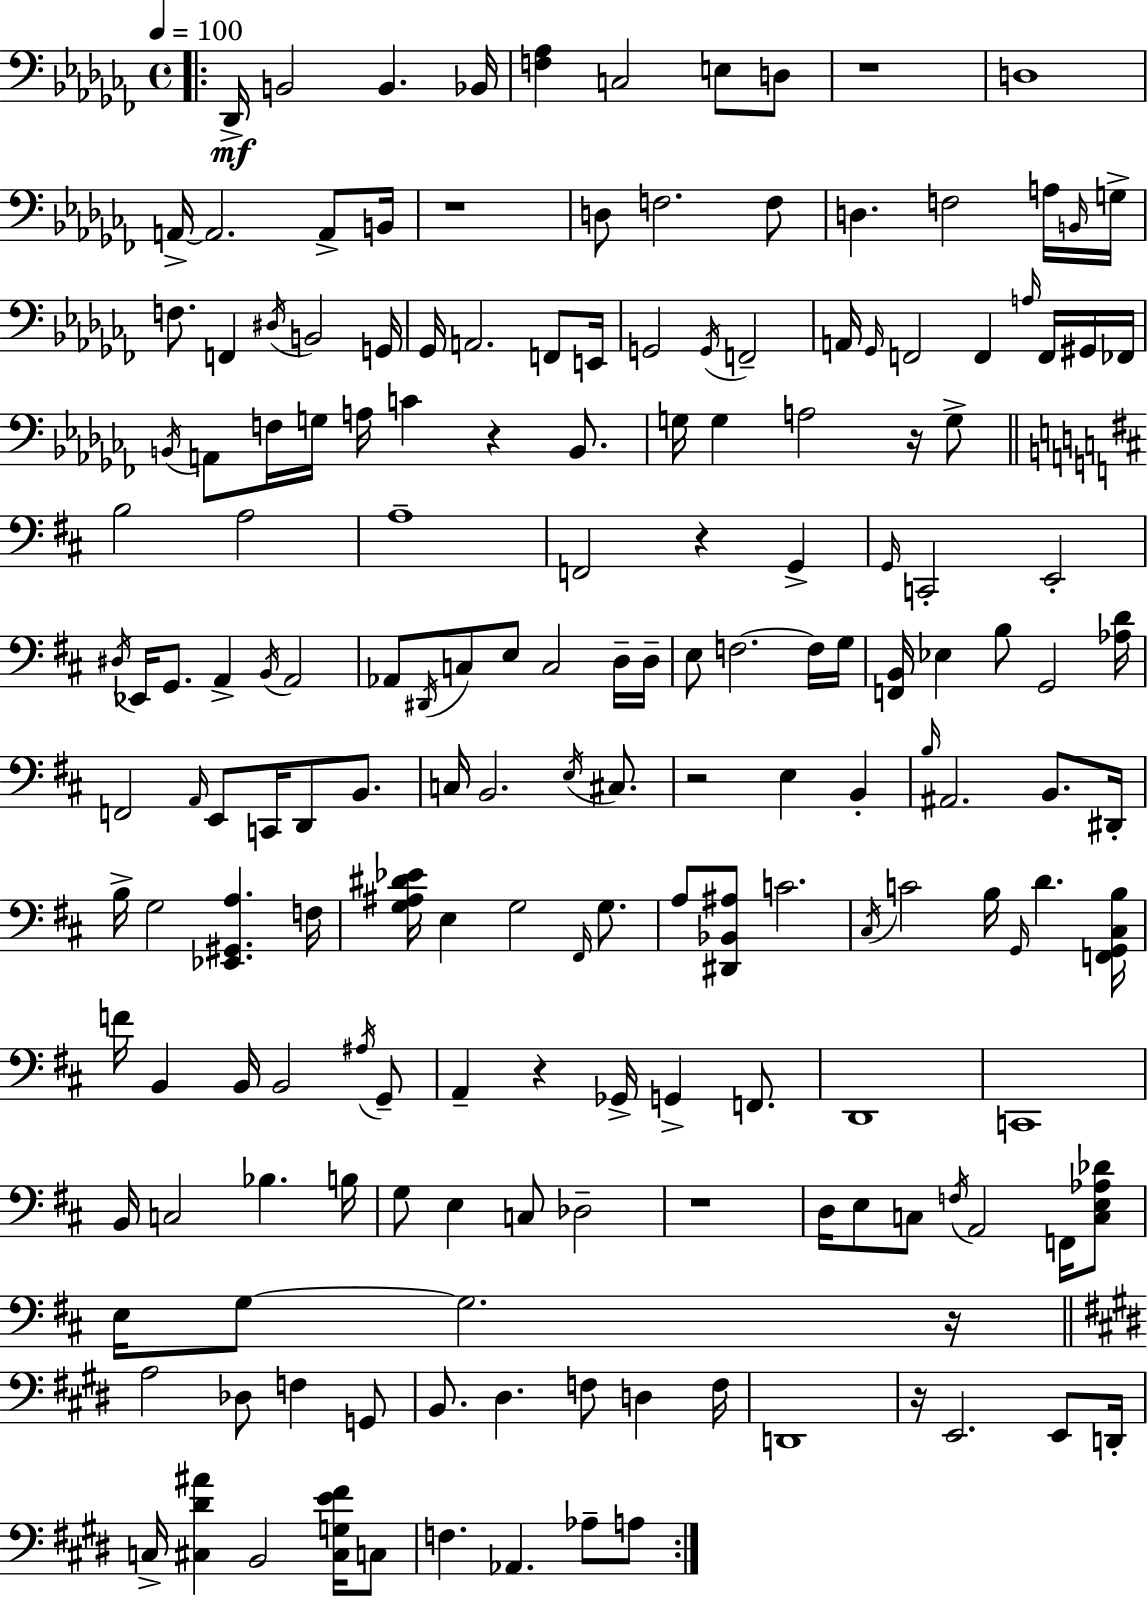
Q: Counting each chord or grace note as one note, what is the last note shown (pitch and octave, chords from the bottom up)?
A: A3